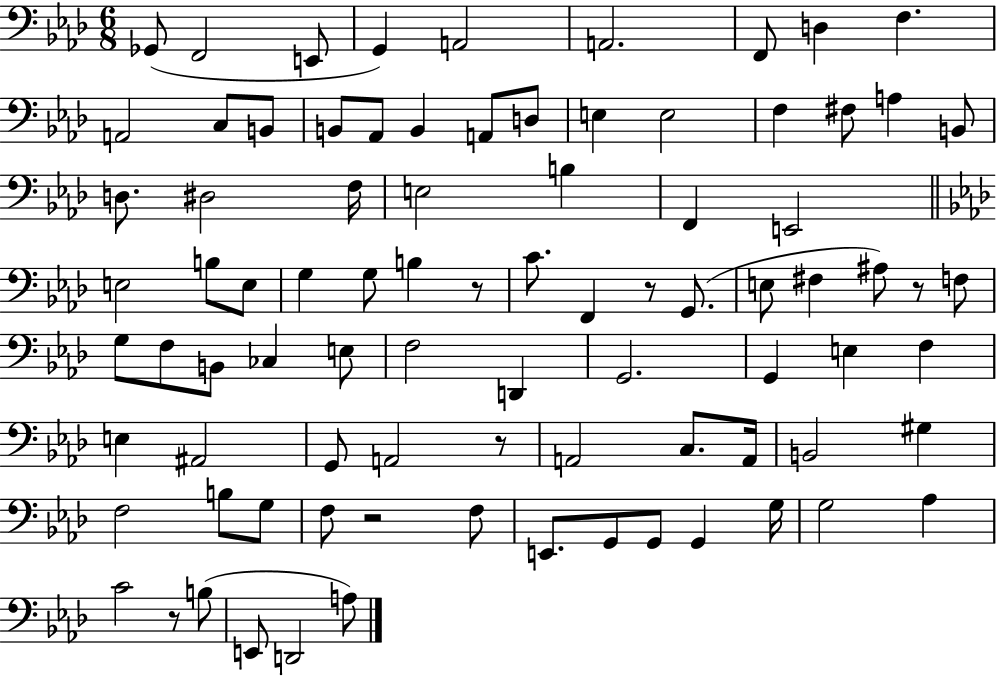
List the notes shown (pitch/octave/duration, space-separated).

Gb2/e F2/h E2/e G2/q A2/h A2/h. F2/e D3/q F3/q. A2/h C3/e B2/e B2/e Ab2/e B2/q A2/e D3/e E3/q E3/h F3/q F#3/e A3/q B2/e D3/e. D#3/h F3/s E3/h B3/q F2/q E2/h E3/h B3/e E3/e G3/q G3/e B3/q R/e C4/e. F2/q R/e G2/e. E3/e F#3/q A#3/e R/e F3/e G3/e F3/e B2/e Cb3/q E3/e F3/h D2/q G2/h. G2/q E3/q F3/q E3/q A#2/h G2/e A2/h R/e A2/h C3/e. A2/s B2/h G#3/q F3/h B3/e G3/e F3/e R/h F3/e E2/e. G2/e G2/e G2/q G3/s G3/h Ab3/q C4/h R/e B3/e E2/e D2/h A3/e